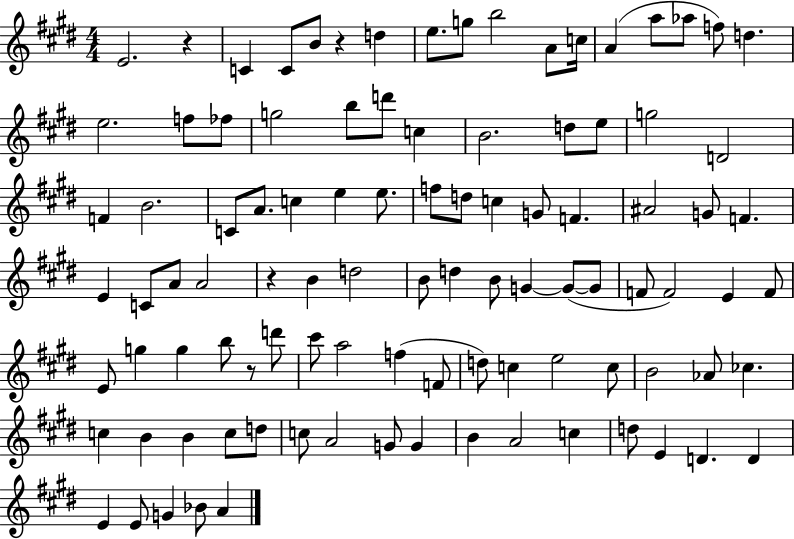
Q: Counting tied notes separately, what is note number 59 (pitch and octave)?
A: E4